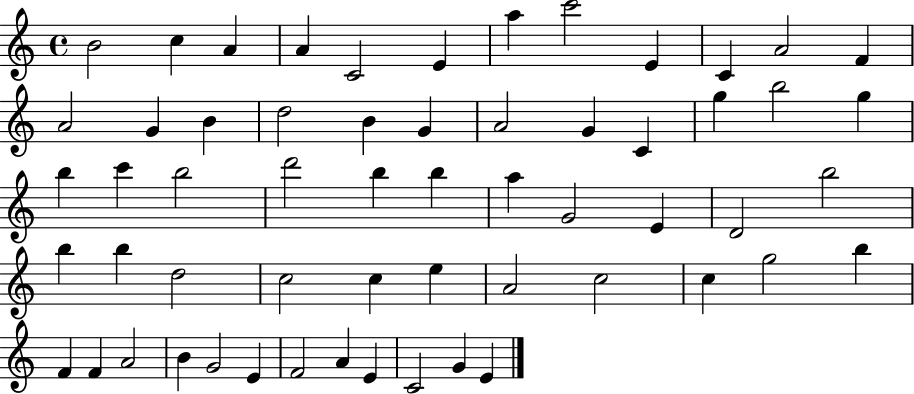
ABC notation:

X:1
T:
M:C
L:1/8
K:C
B4 c2 A2 | A2 C4 E2 | a2 c'4 E2 | C2 A4 F2 |
A4 G2 B2 | d4 B2 G2 | A4 G2 C2 | g2 b4 g2 |
b2 c'2 b4 | d'4 b2 b2 | a2 G4 E2 | D4 b4 |
b2 b2 d4 | c4 c2 e2 | A4 c4 | c2 g4 b2 |
F2 F2 A4 | B2 G4 E2 | F4 A2 E2 | C4 G2 E2 |]